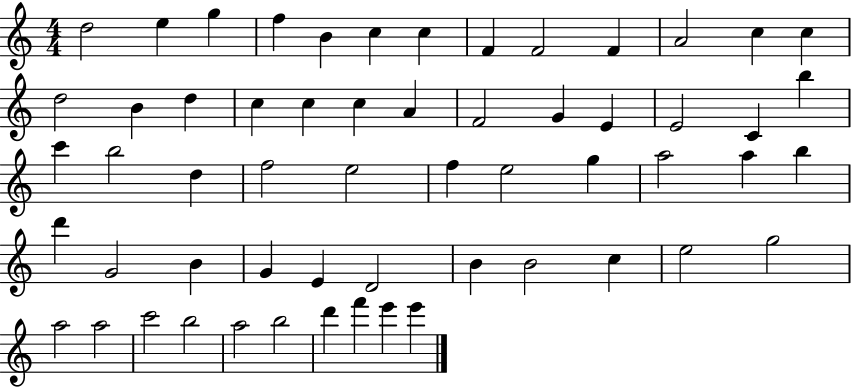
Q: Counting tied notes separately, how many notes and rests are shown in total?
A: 58